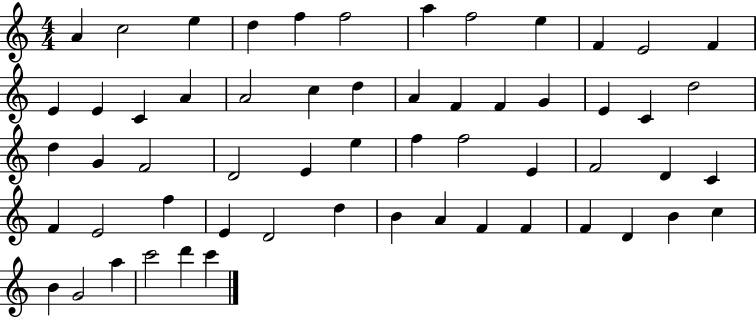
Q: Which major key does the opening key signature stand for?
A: C major